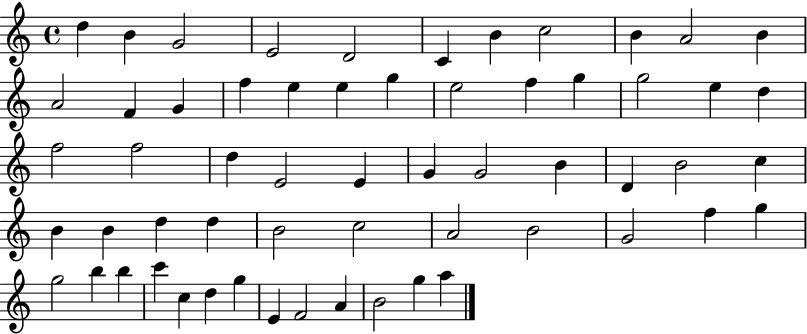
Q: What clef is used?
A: treble